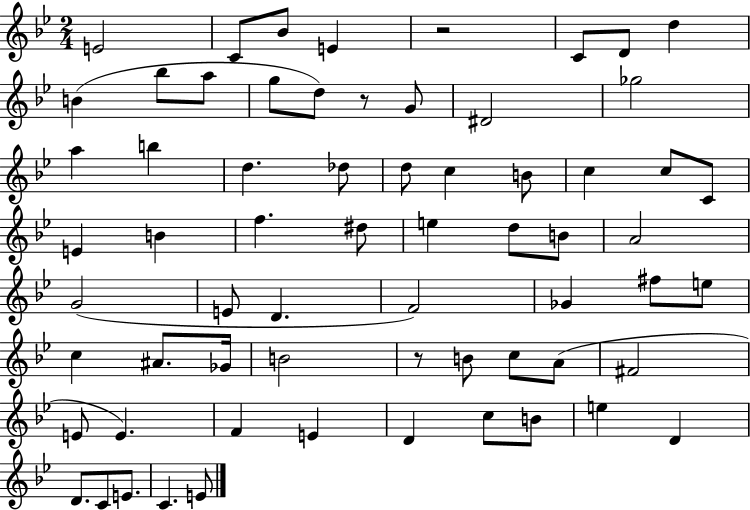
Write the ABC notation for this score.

X:1
T:
M:2/4
L:1/8
K:Bb
=E4 | C B =E2 | z4 | C D d2 |
(=B2 _b a | g d) z G | ^D4 | _g4 |
a2 =b2 | d3 _d | d c2 =B | c2 c C |
=E2 =B2 | f3 ^d | =e2 d =B | A4 |
(G4 | =E D3 | F4) | _G2 ^f =e |
c2 ^A3/2 _G/2 | =B4 | z =B c (A | ^F4 |
=E =E3) | F2 =E2 | D2 c =B | =e2 D2 |
D3/2 C =E3/2 | C3 =E |]